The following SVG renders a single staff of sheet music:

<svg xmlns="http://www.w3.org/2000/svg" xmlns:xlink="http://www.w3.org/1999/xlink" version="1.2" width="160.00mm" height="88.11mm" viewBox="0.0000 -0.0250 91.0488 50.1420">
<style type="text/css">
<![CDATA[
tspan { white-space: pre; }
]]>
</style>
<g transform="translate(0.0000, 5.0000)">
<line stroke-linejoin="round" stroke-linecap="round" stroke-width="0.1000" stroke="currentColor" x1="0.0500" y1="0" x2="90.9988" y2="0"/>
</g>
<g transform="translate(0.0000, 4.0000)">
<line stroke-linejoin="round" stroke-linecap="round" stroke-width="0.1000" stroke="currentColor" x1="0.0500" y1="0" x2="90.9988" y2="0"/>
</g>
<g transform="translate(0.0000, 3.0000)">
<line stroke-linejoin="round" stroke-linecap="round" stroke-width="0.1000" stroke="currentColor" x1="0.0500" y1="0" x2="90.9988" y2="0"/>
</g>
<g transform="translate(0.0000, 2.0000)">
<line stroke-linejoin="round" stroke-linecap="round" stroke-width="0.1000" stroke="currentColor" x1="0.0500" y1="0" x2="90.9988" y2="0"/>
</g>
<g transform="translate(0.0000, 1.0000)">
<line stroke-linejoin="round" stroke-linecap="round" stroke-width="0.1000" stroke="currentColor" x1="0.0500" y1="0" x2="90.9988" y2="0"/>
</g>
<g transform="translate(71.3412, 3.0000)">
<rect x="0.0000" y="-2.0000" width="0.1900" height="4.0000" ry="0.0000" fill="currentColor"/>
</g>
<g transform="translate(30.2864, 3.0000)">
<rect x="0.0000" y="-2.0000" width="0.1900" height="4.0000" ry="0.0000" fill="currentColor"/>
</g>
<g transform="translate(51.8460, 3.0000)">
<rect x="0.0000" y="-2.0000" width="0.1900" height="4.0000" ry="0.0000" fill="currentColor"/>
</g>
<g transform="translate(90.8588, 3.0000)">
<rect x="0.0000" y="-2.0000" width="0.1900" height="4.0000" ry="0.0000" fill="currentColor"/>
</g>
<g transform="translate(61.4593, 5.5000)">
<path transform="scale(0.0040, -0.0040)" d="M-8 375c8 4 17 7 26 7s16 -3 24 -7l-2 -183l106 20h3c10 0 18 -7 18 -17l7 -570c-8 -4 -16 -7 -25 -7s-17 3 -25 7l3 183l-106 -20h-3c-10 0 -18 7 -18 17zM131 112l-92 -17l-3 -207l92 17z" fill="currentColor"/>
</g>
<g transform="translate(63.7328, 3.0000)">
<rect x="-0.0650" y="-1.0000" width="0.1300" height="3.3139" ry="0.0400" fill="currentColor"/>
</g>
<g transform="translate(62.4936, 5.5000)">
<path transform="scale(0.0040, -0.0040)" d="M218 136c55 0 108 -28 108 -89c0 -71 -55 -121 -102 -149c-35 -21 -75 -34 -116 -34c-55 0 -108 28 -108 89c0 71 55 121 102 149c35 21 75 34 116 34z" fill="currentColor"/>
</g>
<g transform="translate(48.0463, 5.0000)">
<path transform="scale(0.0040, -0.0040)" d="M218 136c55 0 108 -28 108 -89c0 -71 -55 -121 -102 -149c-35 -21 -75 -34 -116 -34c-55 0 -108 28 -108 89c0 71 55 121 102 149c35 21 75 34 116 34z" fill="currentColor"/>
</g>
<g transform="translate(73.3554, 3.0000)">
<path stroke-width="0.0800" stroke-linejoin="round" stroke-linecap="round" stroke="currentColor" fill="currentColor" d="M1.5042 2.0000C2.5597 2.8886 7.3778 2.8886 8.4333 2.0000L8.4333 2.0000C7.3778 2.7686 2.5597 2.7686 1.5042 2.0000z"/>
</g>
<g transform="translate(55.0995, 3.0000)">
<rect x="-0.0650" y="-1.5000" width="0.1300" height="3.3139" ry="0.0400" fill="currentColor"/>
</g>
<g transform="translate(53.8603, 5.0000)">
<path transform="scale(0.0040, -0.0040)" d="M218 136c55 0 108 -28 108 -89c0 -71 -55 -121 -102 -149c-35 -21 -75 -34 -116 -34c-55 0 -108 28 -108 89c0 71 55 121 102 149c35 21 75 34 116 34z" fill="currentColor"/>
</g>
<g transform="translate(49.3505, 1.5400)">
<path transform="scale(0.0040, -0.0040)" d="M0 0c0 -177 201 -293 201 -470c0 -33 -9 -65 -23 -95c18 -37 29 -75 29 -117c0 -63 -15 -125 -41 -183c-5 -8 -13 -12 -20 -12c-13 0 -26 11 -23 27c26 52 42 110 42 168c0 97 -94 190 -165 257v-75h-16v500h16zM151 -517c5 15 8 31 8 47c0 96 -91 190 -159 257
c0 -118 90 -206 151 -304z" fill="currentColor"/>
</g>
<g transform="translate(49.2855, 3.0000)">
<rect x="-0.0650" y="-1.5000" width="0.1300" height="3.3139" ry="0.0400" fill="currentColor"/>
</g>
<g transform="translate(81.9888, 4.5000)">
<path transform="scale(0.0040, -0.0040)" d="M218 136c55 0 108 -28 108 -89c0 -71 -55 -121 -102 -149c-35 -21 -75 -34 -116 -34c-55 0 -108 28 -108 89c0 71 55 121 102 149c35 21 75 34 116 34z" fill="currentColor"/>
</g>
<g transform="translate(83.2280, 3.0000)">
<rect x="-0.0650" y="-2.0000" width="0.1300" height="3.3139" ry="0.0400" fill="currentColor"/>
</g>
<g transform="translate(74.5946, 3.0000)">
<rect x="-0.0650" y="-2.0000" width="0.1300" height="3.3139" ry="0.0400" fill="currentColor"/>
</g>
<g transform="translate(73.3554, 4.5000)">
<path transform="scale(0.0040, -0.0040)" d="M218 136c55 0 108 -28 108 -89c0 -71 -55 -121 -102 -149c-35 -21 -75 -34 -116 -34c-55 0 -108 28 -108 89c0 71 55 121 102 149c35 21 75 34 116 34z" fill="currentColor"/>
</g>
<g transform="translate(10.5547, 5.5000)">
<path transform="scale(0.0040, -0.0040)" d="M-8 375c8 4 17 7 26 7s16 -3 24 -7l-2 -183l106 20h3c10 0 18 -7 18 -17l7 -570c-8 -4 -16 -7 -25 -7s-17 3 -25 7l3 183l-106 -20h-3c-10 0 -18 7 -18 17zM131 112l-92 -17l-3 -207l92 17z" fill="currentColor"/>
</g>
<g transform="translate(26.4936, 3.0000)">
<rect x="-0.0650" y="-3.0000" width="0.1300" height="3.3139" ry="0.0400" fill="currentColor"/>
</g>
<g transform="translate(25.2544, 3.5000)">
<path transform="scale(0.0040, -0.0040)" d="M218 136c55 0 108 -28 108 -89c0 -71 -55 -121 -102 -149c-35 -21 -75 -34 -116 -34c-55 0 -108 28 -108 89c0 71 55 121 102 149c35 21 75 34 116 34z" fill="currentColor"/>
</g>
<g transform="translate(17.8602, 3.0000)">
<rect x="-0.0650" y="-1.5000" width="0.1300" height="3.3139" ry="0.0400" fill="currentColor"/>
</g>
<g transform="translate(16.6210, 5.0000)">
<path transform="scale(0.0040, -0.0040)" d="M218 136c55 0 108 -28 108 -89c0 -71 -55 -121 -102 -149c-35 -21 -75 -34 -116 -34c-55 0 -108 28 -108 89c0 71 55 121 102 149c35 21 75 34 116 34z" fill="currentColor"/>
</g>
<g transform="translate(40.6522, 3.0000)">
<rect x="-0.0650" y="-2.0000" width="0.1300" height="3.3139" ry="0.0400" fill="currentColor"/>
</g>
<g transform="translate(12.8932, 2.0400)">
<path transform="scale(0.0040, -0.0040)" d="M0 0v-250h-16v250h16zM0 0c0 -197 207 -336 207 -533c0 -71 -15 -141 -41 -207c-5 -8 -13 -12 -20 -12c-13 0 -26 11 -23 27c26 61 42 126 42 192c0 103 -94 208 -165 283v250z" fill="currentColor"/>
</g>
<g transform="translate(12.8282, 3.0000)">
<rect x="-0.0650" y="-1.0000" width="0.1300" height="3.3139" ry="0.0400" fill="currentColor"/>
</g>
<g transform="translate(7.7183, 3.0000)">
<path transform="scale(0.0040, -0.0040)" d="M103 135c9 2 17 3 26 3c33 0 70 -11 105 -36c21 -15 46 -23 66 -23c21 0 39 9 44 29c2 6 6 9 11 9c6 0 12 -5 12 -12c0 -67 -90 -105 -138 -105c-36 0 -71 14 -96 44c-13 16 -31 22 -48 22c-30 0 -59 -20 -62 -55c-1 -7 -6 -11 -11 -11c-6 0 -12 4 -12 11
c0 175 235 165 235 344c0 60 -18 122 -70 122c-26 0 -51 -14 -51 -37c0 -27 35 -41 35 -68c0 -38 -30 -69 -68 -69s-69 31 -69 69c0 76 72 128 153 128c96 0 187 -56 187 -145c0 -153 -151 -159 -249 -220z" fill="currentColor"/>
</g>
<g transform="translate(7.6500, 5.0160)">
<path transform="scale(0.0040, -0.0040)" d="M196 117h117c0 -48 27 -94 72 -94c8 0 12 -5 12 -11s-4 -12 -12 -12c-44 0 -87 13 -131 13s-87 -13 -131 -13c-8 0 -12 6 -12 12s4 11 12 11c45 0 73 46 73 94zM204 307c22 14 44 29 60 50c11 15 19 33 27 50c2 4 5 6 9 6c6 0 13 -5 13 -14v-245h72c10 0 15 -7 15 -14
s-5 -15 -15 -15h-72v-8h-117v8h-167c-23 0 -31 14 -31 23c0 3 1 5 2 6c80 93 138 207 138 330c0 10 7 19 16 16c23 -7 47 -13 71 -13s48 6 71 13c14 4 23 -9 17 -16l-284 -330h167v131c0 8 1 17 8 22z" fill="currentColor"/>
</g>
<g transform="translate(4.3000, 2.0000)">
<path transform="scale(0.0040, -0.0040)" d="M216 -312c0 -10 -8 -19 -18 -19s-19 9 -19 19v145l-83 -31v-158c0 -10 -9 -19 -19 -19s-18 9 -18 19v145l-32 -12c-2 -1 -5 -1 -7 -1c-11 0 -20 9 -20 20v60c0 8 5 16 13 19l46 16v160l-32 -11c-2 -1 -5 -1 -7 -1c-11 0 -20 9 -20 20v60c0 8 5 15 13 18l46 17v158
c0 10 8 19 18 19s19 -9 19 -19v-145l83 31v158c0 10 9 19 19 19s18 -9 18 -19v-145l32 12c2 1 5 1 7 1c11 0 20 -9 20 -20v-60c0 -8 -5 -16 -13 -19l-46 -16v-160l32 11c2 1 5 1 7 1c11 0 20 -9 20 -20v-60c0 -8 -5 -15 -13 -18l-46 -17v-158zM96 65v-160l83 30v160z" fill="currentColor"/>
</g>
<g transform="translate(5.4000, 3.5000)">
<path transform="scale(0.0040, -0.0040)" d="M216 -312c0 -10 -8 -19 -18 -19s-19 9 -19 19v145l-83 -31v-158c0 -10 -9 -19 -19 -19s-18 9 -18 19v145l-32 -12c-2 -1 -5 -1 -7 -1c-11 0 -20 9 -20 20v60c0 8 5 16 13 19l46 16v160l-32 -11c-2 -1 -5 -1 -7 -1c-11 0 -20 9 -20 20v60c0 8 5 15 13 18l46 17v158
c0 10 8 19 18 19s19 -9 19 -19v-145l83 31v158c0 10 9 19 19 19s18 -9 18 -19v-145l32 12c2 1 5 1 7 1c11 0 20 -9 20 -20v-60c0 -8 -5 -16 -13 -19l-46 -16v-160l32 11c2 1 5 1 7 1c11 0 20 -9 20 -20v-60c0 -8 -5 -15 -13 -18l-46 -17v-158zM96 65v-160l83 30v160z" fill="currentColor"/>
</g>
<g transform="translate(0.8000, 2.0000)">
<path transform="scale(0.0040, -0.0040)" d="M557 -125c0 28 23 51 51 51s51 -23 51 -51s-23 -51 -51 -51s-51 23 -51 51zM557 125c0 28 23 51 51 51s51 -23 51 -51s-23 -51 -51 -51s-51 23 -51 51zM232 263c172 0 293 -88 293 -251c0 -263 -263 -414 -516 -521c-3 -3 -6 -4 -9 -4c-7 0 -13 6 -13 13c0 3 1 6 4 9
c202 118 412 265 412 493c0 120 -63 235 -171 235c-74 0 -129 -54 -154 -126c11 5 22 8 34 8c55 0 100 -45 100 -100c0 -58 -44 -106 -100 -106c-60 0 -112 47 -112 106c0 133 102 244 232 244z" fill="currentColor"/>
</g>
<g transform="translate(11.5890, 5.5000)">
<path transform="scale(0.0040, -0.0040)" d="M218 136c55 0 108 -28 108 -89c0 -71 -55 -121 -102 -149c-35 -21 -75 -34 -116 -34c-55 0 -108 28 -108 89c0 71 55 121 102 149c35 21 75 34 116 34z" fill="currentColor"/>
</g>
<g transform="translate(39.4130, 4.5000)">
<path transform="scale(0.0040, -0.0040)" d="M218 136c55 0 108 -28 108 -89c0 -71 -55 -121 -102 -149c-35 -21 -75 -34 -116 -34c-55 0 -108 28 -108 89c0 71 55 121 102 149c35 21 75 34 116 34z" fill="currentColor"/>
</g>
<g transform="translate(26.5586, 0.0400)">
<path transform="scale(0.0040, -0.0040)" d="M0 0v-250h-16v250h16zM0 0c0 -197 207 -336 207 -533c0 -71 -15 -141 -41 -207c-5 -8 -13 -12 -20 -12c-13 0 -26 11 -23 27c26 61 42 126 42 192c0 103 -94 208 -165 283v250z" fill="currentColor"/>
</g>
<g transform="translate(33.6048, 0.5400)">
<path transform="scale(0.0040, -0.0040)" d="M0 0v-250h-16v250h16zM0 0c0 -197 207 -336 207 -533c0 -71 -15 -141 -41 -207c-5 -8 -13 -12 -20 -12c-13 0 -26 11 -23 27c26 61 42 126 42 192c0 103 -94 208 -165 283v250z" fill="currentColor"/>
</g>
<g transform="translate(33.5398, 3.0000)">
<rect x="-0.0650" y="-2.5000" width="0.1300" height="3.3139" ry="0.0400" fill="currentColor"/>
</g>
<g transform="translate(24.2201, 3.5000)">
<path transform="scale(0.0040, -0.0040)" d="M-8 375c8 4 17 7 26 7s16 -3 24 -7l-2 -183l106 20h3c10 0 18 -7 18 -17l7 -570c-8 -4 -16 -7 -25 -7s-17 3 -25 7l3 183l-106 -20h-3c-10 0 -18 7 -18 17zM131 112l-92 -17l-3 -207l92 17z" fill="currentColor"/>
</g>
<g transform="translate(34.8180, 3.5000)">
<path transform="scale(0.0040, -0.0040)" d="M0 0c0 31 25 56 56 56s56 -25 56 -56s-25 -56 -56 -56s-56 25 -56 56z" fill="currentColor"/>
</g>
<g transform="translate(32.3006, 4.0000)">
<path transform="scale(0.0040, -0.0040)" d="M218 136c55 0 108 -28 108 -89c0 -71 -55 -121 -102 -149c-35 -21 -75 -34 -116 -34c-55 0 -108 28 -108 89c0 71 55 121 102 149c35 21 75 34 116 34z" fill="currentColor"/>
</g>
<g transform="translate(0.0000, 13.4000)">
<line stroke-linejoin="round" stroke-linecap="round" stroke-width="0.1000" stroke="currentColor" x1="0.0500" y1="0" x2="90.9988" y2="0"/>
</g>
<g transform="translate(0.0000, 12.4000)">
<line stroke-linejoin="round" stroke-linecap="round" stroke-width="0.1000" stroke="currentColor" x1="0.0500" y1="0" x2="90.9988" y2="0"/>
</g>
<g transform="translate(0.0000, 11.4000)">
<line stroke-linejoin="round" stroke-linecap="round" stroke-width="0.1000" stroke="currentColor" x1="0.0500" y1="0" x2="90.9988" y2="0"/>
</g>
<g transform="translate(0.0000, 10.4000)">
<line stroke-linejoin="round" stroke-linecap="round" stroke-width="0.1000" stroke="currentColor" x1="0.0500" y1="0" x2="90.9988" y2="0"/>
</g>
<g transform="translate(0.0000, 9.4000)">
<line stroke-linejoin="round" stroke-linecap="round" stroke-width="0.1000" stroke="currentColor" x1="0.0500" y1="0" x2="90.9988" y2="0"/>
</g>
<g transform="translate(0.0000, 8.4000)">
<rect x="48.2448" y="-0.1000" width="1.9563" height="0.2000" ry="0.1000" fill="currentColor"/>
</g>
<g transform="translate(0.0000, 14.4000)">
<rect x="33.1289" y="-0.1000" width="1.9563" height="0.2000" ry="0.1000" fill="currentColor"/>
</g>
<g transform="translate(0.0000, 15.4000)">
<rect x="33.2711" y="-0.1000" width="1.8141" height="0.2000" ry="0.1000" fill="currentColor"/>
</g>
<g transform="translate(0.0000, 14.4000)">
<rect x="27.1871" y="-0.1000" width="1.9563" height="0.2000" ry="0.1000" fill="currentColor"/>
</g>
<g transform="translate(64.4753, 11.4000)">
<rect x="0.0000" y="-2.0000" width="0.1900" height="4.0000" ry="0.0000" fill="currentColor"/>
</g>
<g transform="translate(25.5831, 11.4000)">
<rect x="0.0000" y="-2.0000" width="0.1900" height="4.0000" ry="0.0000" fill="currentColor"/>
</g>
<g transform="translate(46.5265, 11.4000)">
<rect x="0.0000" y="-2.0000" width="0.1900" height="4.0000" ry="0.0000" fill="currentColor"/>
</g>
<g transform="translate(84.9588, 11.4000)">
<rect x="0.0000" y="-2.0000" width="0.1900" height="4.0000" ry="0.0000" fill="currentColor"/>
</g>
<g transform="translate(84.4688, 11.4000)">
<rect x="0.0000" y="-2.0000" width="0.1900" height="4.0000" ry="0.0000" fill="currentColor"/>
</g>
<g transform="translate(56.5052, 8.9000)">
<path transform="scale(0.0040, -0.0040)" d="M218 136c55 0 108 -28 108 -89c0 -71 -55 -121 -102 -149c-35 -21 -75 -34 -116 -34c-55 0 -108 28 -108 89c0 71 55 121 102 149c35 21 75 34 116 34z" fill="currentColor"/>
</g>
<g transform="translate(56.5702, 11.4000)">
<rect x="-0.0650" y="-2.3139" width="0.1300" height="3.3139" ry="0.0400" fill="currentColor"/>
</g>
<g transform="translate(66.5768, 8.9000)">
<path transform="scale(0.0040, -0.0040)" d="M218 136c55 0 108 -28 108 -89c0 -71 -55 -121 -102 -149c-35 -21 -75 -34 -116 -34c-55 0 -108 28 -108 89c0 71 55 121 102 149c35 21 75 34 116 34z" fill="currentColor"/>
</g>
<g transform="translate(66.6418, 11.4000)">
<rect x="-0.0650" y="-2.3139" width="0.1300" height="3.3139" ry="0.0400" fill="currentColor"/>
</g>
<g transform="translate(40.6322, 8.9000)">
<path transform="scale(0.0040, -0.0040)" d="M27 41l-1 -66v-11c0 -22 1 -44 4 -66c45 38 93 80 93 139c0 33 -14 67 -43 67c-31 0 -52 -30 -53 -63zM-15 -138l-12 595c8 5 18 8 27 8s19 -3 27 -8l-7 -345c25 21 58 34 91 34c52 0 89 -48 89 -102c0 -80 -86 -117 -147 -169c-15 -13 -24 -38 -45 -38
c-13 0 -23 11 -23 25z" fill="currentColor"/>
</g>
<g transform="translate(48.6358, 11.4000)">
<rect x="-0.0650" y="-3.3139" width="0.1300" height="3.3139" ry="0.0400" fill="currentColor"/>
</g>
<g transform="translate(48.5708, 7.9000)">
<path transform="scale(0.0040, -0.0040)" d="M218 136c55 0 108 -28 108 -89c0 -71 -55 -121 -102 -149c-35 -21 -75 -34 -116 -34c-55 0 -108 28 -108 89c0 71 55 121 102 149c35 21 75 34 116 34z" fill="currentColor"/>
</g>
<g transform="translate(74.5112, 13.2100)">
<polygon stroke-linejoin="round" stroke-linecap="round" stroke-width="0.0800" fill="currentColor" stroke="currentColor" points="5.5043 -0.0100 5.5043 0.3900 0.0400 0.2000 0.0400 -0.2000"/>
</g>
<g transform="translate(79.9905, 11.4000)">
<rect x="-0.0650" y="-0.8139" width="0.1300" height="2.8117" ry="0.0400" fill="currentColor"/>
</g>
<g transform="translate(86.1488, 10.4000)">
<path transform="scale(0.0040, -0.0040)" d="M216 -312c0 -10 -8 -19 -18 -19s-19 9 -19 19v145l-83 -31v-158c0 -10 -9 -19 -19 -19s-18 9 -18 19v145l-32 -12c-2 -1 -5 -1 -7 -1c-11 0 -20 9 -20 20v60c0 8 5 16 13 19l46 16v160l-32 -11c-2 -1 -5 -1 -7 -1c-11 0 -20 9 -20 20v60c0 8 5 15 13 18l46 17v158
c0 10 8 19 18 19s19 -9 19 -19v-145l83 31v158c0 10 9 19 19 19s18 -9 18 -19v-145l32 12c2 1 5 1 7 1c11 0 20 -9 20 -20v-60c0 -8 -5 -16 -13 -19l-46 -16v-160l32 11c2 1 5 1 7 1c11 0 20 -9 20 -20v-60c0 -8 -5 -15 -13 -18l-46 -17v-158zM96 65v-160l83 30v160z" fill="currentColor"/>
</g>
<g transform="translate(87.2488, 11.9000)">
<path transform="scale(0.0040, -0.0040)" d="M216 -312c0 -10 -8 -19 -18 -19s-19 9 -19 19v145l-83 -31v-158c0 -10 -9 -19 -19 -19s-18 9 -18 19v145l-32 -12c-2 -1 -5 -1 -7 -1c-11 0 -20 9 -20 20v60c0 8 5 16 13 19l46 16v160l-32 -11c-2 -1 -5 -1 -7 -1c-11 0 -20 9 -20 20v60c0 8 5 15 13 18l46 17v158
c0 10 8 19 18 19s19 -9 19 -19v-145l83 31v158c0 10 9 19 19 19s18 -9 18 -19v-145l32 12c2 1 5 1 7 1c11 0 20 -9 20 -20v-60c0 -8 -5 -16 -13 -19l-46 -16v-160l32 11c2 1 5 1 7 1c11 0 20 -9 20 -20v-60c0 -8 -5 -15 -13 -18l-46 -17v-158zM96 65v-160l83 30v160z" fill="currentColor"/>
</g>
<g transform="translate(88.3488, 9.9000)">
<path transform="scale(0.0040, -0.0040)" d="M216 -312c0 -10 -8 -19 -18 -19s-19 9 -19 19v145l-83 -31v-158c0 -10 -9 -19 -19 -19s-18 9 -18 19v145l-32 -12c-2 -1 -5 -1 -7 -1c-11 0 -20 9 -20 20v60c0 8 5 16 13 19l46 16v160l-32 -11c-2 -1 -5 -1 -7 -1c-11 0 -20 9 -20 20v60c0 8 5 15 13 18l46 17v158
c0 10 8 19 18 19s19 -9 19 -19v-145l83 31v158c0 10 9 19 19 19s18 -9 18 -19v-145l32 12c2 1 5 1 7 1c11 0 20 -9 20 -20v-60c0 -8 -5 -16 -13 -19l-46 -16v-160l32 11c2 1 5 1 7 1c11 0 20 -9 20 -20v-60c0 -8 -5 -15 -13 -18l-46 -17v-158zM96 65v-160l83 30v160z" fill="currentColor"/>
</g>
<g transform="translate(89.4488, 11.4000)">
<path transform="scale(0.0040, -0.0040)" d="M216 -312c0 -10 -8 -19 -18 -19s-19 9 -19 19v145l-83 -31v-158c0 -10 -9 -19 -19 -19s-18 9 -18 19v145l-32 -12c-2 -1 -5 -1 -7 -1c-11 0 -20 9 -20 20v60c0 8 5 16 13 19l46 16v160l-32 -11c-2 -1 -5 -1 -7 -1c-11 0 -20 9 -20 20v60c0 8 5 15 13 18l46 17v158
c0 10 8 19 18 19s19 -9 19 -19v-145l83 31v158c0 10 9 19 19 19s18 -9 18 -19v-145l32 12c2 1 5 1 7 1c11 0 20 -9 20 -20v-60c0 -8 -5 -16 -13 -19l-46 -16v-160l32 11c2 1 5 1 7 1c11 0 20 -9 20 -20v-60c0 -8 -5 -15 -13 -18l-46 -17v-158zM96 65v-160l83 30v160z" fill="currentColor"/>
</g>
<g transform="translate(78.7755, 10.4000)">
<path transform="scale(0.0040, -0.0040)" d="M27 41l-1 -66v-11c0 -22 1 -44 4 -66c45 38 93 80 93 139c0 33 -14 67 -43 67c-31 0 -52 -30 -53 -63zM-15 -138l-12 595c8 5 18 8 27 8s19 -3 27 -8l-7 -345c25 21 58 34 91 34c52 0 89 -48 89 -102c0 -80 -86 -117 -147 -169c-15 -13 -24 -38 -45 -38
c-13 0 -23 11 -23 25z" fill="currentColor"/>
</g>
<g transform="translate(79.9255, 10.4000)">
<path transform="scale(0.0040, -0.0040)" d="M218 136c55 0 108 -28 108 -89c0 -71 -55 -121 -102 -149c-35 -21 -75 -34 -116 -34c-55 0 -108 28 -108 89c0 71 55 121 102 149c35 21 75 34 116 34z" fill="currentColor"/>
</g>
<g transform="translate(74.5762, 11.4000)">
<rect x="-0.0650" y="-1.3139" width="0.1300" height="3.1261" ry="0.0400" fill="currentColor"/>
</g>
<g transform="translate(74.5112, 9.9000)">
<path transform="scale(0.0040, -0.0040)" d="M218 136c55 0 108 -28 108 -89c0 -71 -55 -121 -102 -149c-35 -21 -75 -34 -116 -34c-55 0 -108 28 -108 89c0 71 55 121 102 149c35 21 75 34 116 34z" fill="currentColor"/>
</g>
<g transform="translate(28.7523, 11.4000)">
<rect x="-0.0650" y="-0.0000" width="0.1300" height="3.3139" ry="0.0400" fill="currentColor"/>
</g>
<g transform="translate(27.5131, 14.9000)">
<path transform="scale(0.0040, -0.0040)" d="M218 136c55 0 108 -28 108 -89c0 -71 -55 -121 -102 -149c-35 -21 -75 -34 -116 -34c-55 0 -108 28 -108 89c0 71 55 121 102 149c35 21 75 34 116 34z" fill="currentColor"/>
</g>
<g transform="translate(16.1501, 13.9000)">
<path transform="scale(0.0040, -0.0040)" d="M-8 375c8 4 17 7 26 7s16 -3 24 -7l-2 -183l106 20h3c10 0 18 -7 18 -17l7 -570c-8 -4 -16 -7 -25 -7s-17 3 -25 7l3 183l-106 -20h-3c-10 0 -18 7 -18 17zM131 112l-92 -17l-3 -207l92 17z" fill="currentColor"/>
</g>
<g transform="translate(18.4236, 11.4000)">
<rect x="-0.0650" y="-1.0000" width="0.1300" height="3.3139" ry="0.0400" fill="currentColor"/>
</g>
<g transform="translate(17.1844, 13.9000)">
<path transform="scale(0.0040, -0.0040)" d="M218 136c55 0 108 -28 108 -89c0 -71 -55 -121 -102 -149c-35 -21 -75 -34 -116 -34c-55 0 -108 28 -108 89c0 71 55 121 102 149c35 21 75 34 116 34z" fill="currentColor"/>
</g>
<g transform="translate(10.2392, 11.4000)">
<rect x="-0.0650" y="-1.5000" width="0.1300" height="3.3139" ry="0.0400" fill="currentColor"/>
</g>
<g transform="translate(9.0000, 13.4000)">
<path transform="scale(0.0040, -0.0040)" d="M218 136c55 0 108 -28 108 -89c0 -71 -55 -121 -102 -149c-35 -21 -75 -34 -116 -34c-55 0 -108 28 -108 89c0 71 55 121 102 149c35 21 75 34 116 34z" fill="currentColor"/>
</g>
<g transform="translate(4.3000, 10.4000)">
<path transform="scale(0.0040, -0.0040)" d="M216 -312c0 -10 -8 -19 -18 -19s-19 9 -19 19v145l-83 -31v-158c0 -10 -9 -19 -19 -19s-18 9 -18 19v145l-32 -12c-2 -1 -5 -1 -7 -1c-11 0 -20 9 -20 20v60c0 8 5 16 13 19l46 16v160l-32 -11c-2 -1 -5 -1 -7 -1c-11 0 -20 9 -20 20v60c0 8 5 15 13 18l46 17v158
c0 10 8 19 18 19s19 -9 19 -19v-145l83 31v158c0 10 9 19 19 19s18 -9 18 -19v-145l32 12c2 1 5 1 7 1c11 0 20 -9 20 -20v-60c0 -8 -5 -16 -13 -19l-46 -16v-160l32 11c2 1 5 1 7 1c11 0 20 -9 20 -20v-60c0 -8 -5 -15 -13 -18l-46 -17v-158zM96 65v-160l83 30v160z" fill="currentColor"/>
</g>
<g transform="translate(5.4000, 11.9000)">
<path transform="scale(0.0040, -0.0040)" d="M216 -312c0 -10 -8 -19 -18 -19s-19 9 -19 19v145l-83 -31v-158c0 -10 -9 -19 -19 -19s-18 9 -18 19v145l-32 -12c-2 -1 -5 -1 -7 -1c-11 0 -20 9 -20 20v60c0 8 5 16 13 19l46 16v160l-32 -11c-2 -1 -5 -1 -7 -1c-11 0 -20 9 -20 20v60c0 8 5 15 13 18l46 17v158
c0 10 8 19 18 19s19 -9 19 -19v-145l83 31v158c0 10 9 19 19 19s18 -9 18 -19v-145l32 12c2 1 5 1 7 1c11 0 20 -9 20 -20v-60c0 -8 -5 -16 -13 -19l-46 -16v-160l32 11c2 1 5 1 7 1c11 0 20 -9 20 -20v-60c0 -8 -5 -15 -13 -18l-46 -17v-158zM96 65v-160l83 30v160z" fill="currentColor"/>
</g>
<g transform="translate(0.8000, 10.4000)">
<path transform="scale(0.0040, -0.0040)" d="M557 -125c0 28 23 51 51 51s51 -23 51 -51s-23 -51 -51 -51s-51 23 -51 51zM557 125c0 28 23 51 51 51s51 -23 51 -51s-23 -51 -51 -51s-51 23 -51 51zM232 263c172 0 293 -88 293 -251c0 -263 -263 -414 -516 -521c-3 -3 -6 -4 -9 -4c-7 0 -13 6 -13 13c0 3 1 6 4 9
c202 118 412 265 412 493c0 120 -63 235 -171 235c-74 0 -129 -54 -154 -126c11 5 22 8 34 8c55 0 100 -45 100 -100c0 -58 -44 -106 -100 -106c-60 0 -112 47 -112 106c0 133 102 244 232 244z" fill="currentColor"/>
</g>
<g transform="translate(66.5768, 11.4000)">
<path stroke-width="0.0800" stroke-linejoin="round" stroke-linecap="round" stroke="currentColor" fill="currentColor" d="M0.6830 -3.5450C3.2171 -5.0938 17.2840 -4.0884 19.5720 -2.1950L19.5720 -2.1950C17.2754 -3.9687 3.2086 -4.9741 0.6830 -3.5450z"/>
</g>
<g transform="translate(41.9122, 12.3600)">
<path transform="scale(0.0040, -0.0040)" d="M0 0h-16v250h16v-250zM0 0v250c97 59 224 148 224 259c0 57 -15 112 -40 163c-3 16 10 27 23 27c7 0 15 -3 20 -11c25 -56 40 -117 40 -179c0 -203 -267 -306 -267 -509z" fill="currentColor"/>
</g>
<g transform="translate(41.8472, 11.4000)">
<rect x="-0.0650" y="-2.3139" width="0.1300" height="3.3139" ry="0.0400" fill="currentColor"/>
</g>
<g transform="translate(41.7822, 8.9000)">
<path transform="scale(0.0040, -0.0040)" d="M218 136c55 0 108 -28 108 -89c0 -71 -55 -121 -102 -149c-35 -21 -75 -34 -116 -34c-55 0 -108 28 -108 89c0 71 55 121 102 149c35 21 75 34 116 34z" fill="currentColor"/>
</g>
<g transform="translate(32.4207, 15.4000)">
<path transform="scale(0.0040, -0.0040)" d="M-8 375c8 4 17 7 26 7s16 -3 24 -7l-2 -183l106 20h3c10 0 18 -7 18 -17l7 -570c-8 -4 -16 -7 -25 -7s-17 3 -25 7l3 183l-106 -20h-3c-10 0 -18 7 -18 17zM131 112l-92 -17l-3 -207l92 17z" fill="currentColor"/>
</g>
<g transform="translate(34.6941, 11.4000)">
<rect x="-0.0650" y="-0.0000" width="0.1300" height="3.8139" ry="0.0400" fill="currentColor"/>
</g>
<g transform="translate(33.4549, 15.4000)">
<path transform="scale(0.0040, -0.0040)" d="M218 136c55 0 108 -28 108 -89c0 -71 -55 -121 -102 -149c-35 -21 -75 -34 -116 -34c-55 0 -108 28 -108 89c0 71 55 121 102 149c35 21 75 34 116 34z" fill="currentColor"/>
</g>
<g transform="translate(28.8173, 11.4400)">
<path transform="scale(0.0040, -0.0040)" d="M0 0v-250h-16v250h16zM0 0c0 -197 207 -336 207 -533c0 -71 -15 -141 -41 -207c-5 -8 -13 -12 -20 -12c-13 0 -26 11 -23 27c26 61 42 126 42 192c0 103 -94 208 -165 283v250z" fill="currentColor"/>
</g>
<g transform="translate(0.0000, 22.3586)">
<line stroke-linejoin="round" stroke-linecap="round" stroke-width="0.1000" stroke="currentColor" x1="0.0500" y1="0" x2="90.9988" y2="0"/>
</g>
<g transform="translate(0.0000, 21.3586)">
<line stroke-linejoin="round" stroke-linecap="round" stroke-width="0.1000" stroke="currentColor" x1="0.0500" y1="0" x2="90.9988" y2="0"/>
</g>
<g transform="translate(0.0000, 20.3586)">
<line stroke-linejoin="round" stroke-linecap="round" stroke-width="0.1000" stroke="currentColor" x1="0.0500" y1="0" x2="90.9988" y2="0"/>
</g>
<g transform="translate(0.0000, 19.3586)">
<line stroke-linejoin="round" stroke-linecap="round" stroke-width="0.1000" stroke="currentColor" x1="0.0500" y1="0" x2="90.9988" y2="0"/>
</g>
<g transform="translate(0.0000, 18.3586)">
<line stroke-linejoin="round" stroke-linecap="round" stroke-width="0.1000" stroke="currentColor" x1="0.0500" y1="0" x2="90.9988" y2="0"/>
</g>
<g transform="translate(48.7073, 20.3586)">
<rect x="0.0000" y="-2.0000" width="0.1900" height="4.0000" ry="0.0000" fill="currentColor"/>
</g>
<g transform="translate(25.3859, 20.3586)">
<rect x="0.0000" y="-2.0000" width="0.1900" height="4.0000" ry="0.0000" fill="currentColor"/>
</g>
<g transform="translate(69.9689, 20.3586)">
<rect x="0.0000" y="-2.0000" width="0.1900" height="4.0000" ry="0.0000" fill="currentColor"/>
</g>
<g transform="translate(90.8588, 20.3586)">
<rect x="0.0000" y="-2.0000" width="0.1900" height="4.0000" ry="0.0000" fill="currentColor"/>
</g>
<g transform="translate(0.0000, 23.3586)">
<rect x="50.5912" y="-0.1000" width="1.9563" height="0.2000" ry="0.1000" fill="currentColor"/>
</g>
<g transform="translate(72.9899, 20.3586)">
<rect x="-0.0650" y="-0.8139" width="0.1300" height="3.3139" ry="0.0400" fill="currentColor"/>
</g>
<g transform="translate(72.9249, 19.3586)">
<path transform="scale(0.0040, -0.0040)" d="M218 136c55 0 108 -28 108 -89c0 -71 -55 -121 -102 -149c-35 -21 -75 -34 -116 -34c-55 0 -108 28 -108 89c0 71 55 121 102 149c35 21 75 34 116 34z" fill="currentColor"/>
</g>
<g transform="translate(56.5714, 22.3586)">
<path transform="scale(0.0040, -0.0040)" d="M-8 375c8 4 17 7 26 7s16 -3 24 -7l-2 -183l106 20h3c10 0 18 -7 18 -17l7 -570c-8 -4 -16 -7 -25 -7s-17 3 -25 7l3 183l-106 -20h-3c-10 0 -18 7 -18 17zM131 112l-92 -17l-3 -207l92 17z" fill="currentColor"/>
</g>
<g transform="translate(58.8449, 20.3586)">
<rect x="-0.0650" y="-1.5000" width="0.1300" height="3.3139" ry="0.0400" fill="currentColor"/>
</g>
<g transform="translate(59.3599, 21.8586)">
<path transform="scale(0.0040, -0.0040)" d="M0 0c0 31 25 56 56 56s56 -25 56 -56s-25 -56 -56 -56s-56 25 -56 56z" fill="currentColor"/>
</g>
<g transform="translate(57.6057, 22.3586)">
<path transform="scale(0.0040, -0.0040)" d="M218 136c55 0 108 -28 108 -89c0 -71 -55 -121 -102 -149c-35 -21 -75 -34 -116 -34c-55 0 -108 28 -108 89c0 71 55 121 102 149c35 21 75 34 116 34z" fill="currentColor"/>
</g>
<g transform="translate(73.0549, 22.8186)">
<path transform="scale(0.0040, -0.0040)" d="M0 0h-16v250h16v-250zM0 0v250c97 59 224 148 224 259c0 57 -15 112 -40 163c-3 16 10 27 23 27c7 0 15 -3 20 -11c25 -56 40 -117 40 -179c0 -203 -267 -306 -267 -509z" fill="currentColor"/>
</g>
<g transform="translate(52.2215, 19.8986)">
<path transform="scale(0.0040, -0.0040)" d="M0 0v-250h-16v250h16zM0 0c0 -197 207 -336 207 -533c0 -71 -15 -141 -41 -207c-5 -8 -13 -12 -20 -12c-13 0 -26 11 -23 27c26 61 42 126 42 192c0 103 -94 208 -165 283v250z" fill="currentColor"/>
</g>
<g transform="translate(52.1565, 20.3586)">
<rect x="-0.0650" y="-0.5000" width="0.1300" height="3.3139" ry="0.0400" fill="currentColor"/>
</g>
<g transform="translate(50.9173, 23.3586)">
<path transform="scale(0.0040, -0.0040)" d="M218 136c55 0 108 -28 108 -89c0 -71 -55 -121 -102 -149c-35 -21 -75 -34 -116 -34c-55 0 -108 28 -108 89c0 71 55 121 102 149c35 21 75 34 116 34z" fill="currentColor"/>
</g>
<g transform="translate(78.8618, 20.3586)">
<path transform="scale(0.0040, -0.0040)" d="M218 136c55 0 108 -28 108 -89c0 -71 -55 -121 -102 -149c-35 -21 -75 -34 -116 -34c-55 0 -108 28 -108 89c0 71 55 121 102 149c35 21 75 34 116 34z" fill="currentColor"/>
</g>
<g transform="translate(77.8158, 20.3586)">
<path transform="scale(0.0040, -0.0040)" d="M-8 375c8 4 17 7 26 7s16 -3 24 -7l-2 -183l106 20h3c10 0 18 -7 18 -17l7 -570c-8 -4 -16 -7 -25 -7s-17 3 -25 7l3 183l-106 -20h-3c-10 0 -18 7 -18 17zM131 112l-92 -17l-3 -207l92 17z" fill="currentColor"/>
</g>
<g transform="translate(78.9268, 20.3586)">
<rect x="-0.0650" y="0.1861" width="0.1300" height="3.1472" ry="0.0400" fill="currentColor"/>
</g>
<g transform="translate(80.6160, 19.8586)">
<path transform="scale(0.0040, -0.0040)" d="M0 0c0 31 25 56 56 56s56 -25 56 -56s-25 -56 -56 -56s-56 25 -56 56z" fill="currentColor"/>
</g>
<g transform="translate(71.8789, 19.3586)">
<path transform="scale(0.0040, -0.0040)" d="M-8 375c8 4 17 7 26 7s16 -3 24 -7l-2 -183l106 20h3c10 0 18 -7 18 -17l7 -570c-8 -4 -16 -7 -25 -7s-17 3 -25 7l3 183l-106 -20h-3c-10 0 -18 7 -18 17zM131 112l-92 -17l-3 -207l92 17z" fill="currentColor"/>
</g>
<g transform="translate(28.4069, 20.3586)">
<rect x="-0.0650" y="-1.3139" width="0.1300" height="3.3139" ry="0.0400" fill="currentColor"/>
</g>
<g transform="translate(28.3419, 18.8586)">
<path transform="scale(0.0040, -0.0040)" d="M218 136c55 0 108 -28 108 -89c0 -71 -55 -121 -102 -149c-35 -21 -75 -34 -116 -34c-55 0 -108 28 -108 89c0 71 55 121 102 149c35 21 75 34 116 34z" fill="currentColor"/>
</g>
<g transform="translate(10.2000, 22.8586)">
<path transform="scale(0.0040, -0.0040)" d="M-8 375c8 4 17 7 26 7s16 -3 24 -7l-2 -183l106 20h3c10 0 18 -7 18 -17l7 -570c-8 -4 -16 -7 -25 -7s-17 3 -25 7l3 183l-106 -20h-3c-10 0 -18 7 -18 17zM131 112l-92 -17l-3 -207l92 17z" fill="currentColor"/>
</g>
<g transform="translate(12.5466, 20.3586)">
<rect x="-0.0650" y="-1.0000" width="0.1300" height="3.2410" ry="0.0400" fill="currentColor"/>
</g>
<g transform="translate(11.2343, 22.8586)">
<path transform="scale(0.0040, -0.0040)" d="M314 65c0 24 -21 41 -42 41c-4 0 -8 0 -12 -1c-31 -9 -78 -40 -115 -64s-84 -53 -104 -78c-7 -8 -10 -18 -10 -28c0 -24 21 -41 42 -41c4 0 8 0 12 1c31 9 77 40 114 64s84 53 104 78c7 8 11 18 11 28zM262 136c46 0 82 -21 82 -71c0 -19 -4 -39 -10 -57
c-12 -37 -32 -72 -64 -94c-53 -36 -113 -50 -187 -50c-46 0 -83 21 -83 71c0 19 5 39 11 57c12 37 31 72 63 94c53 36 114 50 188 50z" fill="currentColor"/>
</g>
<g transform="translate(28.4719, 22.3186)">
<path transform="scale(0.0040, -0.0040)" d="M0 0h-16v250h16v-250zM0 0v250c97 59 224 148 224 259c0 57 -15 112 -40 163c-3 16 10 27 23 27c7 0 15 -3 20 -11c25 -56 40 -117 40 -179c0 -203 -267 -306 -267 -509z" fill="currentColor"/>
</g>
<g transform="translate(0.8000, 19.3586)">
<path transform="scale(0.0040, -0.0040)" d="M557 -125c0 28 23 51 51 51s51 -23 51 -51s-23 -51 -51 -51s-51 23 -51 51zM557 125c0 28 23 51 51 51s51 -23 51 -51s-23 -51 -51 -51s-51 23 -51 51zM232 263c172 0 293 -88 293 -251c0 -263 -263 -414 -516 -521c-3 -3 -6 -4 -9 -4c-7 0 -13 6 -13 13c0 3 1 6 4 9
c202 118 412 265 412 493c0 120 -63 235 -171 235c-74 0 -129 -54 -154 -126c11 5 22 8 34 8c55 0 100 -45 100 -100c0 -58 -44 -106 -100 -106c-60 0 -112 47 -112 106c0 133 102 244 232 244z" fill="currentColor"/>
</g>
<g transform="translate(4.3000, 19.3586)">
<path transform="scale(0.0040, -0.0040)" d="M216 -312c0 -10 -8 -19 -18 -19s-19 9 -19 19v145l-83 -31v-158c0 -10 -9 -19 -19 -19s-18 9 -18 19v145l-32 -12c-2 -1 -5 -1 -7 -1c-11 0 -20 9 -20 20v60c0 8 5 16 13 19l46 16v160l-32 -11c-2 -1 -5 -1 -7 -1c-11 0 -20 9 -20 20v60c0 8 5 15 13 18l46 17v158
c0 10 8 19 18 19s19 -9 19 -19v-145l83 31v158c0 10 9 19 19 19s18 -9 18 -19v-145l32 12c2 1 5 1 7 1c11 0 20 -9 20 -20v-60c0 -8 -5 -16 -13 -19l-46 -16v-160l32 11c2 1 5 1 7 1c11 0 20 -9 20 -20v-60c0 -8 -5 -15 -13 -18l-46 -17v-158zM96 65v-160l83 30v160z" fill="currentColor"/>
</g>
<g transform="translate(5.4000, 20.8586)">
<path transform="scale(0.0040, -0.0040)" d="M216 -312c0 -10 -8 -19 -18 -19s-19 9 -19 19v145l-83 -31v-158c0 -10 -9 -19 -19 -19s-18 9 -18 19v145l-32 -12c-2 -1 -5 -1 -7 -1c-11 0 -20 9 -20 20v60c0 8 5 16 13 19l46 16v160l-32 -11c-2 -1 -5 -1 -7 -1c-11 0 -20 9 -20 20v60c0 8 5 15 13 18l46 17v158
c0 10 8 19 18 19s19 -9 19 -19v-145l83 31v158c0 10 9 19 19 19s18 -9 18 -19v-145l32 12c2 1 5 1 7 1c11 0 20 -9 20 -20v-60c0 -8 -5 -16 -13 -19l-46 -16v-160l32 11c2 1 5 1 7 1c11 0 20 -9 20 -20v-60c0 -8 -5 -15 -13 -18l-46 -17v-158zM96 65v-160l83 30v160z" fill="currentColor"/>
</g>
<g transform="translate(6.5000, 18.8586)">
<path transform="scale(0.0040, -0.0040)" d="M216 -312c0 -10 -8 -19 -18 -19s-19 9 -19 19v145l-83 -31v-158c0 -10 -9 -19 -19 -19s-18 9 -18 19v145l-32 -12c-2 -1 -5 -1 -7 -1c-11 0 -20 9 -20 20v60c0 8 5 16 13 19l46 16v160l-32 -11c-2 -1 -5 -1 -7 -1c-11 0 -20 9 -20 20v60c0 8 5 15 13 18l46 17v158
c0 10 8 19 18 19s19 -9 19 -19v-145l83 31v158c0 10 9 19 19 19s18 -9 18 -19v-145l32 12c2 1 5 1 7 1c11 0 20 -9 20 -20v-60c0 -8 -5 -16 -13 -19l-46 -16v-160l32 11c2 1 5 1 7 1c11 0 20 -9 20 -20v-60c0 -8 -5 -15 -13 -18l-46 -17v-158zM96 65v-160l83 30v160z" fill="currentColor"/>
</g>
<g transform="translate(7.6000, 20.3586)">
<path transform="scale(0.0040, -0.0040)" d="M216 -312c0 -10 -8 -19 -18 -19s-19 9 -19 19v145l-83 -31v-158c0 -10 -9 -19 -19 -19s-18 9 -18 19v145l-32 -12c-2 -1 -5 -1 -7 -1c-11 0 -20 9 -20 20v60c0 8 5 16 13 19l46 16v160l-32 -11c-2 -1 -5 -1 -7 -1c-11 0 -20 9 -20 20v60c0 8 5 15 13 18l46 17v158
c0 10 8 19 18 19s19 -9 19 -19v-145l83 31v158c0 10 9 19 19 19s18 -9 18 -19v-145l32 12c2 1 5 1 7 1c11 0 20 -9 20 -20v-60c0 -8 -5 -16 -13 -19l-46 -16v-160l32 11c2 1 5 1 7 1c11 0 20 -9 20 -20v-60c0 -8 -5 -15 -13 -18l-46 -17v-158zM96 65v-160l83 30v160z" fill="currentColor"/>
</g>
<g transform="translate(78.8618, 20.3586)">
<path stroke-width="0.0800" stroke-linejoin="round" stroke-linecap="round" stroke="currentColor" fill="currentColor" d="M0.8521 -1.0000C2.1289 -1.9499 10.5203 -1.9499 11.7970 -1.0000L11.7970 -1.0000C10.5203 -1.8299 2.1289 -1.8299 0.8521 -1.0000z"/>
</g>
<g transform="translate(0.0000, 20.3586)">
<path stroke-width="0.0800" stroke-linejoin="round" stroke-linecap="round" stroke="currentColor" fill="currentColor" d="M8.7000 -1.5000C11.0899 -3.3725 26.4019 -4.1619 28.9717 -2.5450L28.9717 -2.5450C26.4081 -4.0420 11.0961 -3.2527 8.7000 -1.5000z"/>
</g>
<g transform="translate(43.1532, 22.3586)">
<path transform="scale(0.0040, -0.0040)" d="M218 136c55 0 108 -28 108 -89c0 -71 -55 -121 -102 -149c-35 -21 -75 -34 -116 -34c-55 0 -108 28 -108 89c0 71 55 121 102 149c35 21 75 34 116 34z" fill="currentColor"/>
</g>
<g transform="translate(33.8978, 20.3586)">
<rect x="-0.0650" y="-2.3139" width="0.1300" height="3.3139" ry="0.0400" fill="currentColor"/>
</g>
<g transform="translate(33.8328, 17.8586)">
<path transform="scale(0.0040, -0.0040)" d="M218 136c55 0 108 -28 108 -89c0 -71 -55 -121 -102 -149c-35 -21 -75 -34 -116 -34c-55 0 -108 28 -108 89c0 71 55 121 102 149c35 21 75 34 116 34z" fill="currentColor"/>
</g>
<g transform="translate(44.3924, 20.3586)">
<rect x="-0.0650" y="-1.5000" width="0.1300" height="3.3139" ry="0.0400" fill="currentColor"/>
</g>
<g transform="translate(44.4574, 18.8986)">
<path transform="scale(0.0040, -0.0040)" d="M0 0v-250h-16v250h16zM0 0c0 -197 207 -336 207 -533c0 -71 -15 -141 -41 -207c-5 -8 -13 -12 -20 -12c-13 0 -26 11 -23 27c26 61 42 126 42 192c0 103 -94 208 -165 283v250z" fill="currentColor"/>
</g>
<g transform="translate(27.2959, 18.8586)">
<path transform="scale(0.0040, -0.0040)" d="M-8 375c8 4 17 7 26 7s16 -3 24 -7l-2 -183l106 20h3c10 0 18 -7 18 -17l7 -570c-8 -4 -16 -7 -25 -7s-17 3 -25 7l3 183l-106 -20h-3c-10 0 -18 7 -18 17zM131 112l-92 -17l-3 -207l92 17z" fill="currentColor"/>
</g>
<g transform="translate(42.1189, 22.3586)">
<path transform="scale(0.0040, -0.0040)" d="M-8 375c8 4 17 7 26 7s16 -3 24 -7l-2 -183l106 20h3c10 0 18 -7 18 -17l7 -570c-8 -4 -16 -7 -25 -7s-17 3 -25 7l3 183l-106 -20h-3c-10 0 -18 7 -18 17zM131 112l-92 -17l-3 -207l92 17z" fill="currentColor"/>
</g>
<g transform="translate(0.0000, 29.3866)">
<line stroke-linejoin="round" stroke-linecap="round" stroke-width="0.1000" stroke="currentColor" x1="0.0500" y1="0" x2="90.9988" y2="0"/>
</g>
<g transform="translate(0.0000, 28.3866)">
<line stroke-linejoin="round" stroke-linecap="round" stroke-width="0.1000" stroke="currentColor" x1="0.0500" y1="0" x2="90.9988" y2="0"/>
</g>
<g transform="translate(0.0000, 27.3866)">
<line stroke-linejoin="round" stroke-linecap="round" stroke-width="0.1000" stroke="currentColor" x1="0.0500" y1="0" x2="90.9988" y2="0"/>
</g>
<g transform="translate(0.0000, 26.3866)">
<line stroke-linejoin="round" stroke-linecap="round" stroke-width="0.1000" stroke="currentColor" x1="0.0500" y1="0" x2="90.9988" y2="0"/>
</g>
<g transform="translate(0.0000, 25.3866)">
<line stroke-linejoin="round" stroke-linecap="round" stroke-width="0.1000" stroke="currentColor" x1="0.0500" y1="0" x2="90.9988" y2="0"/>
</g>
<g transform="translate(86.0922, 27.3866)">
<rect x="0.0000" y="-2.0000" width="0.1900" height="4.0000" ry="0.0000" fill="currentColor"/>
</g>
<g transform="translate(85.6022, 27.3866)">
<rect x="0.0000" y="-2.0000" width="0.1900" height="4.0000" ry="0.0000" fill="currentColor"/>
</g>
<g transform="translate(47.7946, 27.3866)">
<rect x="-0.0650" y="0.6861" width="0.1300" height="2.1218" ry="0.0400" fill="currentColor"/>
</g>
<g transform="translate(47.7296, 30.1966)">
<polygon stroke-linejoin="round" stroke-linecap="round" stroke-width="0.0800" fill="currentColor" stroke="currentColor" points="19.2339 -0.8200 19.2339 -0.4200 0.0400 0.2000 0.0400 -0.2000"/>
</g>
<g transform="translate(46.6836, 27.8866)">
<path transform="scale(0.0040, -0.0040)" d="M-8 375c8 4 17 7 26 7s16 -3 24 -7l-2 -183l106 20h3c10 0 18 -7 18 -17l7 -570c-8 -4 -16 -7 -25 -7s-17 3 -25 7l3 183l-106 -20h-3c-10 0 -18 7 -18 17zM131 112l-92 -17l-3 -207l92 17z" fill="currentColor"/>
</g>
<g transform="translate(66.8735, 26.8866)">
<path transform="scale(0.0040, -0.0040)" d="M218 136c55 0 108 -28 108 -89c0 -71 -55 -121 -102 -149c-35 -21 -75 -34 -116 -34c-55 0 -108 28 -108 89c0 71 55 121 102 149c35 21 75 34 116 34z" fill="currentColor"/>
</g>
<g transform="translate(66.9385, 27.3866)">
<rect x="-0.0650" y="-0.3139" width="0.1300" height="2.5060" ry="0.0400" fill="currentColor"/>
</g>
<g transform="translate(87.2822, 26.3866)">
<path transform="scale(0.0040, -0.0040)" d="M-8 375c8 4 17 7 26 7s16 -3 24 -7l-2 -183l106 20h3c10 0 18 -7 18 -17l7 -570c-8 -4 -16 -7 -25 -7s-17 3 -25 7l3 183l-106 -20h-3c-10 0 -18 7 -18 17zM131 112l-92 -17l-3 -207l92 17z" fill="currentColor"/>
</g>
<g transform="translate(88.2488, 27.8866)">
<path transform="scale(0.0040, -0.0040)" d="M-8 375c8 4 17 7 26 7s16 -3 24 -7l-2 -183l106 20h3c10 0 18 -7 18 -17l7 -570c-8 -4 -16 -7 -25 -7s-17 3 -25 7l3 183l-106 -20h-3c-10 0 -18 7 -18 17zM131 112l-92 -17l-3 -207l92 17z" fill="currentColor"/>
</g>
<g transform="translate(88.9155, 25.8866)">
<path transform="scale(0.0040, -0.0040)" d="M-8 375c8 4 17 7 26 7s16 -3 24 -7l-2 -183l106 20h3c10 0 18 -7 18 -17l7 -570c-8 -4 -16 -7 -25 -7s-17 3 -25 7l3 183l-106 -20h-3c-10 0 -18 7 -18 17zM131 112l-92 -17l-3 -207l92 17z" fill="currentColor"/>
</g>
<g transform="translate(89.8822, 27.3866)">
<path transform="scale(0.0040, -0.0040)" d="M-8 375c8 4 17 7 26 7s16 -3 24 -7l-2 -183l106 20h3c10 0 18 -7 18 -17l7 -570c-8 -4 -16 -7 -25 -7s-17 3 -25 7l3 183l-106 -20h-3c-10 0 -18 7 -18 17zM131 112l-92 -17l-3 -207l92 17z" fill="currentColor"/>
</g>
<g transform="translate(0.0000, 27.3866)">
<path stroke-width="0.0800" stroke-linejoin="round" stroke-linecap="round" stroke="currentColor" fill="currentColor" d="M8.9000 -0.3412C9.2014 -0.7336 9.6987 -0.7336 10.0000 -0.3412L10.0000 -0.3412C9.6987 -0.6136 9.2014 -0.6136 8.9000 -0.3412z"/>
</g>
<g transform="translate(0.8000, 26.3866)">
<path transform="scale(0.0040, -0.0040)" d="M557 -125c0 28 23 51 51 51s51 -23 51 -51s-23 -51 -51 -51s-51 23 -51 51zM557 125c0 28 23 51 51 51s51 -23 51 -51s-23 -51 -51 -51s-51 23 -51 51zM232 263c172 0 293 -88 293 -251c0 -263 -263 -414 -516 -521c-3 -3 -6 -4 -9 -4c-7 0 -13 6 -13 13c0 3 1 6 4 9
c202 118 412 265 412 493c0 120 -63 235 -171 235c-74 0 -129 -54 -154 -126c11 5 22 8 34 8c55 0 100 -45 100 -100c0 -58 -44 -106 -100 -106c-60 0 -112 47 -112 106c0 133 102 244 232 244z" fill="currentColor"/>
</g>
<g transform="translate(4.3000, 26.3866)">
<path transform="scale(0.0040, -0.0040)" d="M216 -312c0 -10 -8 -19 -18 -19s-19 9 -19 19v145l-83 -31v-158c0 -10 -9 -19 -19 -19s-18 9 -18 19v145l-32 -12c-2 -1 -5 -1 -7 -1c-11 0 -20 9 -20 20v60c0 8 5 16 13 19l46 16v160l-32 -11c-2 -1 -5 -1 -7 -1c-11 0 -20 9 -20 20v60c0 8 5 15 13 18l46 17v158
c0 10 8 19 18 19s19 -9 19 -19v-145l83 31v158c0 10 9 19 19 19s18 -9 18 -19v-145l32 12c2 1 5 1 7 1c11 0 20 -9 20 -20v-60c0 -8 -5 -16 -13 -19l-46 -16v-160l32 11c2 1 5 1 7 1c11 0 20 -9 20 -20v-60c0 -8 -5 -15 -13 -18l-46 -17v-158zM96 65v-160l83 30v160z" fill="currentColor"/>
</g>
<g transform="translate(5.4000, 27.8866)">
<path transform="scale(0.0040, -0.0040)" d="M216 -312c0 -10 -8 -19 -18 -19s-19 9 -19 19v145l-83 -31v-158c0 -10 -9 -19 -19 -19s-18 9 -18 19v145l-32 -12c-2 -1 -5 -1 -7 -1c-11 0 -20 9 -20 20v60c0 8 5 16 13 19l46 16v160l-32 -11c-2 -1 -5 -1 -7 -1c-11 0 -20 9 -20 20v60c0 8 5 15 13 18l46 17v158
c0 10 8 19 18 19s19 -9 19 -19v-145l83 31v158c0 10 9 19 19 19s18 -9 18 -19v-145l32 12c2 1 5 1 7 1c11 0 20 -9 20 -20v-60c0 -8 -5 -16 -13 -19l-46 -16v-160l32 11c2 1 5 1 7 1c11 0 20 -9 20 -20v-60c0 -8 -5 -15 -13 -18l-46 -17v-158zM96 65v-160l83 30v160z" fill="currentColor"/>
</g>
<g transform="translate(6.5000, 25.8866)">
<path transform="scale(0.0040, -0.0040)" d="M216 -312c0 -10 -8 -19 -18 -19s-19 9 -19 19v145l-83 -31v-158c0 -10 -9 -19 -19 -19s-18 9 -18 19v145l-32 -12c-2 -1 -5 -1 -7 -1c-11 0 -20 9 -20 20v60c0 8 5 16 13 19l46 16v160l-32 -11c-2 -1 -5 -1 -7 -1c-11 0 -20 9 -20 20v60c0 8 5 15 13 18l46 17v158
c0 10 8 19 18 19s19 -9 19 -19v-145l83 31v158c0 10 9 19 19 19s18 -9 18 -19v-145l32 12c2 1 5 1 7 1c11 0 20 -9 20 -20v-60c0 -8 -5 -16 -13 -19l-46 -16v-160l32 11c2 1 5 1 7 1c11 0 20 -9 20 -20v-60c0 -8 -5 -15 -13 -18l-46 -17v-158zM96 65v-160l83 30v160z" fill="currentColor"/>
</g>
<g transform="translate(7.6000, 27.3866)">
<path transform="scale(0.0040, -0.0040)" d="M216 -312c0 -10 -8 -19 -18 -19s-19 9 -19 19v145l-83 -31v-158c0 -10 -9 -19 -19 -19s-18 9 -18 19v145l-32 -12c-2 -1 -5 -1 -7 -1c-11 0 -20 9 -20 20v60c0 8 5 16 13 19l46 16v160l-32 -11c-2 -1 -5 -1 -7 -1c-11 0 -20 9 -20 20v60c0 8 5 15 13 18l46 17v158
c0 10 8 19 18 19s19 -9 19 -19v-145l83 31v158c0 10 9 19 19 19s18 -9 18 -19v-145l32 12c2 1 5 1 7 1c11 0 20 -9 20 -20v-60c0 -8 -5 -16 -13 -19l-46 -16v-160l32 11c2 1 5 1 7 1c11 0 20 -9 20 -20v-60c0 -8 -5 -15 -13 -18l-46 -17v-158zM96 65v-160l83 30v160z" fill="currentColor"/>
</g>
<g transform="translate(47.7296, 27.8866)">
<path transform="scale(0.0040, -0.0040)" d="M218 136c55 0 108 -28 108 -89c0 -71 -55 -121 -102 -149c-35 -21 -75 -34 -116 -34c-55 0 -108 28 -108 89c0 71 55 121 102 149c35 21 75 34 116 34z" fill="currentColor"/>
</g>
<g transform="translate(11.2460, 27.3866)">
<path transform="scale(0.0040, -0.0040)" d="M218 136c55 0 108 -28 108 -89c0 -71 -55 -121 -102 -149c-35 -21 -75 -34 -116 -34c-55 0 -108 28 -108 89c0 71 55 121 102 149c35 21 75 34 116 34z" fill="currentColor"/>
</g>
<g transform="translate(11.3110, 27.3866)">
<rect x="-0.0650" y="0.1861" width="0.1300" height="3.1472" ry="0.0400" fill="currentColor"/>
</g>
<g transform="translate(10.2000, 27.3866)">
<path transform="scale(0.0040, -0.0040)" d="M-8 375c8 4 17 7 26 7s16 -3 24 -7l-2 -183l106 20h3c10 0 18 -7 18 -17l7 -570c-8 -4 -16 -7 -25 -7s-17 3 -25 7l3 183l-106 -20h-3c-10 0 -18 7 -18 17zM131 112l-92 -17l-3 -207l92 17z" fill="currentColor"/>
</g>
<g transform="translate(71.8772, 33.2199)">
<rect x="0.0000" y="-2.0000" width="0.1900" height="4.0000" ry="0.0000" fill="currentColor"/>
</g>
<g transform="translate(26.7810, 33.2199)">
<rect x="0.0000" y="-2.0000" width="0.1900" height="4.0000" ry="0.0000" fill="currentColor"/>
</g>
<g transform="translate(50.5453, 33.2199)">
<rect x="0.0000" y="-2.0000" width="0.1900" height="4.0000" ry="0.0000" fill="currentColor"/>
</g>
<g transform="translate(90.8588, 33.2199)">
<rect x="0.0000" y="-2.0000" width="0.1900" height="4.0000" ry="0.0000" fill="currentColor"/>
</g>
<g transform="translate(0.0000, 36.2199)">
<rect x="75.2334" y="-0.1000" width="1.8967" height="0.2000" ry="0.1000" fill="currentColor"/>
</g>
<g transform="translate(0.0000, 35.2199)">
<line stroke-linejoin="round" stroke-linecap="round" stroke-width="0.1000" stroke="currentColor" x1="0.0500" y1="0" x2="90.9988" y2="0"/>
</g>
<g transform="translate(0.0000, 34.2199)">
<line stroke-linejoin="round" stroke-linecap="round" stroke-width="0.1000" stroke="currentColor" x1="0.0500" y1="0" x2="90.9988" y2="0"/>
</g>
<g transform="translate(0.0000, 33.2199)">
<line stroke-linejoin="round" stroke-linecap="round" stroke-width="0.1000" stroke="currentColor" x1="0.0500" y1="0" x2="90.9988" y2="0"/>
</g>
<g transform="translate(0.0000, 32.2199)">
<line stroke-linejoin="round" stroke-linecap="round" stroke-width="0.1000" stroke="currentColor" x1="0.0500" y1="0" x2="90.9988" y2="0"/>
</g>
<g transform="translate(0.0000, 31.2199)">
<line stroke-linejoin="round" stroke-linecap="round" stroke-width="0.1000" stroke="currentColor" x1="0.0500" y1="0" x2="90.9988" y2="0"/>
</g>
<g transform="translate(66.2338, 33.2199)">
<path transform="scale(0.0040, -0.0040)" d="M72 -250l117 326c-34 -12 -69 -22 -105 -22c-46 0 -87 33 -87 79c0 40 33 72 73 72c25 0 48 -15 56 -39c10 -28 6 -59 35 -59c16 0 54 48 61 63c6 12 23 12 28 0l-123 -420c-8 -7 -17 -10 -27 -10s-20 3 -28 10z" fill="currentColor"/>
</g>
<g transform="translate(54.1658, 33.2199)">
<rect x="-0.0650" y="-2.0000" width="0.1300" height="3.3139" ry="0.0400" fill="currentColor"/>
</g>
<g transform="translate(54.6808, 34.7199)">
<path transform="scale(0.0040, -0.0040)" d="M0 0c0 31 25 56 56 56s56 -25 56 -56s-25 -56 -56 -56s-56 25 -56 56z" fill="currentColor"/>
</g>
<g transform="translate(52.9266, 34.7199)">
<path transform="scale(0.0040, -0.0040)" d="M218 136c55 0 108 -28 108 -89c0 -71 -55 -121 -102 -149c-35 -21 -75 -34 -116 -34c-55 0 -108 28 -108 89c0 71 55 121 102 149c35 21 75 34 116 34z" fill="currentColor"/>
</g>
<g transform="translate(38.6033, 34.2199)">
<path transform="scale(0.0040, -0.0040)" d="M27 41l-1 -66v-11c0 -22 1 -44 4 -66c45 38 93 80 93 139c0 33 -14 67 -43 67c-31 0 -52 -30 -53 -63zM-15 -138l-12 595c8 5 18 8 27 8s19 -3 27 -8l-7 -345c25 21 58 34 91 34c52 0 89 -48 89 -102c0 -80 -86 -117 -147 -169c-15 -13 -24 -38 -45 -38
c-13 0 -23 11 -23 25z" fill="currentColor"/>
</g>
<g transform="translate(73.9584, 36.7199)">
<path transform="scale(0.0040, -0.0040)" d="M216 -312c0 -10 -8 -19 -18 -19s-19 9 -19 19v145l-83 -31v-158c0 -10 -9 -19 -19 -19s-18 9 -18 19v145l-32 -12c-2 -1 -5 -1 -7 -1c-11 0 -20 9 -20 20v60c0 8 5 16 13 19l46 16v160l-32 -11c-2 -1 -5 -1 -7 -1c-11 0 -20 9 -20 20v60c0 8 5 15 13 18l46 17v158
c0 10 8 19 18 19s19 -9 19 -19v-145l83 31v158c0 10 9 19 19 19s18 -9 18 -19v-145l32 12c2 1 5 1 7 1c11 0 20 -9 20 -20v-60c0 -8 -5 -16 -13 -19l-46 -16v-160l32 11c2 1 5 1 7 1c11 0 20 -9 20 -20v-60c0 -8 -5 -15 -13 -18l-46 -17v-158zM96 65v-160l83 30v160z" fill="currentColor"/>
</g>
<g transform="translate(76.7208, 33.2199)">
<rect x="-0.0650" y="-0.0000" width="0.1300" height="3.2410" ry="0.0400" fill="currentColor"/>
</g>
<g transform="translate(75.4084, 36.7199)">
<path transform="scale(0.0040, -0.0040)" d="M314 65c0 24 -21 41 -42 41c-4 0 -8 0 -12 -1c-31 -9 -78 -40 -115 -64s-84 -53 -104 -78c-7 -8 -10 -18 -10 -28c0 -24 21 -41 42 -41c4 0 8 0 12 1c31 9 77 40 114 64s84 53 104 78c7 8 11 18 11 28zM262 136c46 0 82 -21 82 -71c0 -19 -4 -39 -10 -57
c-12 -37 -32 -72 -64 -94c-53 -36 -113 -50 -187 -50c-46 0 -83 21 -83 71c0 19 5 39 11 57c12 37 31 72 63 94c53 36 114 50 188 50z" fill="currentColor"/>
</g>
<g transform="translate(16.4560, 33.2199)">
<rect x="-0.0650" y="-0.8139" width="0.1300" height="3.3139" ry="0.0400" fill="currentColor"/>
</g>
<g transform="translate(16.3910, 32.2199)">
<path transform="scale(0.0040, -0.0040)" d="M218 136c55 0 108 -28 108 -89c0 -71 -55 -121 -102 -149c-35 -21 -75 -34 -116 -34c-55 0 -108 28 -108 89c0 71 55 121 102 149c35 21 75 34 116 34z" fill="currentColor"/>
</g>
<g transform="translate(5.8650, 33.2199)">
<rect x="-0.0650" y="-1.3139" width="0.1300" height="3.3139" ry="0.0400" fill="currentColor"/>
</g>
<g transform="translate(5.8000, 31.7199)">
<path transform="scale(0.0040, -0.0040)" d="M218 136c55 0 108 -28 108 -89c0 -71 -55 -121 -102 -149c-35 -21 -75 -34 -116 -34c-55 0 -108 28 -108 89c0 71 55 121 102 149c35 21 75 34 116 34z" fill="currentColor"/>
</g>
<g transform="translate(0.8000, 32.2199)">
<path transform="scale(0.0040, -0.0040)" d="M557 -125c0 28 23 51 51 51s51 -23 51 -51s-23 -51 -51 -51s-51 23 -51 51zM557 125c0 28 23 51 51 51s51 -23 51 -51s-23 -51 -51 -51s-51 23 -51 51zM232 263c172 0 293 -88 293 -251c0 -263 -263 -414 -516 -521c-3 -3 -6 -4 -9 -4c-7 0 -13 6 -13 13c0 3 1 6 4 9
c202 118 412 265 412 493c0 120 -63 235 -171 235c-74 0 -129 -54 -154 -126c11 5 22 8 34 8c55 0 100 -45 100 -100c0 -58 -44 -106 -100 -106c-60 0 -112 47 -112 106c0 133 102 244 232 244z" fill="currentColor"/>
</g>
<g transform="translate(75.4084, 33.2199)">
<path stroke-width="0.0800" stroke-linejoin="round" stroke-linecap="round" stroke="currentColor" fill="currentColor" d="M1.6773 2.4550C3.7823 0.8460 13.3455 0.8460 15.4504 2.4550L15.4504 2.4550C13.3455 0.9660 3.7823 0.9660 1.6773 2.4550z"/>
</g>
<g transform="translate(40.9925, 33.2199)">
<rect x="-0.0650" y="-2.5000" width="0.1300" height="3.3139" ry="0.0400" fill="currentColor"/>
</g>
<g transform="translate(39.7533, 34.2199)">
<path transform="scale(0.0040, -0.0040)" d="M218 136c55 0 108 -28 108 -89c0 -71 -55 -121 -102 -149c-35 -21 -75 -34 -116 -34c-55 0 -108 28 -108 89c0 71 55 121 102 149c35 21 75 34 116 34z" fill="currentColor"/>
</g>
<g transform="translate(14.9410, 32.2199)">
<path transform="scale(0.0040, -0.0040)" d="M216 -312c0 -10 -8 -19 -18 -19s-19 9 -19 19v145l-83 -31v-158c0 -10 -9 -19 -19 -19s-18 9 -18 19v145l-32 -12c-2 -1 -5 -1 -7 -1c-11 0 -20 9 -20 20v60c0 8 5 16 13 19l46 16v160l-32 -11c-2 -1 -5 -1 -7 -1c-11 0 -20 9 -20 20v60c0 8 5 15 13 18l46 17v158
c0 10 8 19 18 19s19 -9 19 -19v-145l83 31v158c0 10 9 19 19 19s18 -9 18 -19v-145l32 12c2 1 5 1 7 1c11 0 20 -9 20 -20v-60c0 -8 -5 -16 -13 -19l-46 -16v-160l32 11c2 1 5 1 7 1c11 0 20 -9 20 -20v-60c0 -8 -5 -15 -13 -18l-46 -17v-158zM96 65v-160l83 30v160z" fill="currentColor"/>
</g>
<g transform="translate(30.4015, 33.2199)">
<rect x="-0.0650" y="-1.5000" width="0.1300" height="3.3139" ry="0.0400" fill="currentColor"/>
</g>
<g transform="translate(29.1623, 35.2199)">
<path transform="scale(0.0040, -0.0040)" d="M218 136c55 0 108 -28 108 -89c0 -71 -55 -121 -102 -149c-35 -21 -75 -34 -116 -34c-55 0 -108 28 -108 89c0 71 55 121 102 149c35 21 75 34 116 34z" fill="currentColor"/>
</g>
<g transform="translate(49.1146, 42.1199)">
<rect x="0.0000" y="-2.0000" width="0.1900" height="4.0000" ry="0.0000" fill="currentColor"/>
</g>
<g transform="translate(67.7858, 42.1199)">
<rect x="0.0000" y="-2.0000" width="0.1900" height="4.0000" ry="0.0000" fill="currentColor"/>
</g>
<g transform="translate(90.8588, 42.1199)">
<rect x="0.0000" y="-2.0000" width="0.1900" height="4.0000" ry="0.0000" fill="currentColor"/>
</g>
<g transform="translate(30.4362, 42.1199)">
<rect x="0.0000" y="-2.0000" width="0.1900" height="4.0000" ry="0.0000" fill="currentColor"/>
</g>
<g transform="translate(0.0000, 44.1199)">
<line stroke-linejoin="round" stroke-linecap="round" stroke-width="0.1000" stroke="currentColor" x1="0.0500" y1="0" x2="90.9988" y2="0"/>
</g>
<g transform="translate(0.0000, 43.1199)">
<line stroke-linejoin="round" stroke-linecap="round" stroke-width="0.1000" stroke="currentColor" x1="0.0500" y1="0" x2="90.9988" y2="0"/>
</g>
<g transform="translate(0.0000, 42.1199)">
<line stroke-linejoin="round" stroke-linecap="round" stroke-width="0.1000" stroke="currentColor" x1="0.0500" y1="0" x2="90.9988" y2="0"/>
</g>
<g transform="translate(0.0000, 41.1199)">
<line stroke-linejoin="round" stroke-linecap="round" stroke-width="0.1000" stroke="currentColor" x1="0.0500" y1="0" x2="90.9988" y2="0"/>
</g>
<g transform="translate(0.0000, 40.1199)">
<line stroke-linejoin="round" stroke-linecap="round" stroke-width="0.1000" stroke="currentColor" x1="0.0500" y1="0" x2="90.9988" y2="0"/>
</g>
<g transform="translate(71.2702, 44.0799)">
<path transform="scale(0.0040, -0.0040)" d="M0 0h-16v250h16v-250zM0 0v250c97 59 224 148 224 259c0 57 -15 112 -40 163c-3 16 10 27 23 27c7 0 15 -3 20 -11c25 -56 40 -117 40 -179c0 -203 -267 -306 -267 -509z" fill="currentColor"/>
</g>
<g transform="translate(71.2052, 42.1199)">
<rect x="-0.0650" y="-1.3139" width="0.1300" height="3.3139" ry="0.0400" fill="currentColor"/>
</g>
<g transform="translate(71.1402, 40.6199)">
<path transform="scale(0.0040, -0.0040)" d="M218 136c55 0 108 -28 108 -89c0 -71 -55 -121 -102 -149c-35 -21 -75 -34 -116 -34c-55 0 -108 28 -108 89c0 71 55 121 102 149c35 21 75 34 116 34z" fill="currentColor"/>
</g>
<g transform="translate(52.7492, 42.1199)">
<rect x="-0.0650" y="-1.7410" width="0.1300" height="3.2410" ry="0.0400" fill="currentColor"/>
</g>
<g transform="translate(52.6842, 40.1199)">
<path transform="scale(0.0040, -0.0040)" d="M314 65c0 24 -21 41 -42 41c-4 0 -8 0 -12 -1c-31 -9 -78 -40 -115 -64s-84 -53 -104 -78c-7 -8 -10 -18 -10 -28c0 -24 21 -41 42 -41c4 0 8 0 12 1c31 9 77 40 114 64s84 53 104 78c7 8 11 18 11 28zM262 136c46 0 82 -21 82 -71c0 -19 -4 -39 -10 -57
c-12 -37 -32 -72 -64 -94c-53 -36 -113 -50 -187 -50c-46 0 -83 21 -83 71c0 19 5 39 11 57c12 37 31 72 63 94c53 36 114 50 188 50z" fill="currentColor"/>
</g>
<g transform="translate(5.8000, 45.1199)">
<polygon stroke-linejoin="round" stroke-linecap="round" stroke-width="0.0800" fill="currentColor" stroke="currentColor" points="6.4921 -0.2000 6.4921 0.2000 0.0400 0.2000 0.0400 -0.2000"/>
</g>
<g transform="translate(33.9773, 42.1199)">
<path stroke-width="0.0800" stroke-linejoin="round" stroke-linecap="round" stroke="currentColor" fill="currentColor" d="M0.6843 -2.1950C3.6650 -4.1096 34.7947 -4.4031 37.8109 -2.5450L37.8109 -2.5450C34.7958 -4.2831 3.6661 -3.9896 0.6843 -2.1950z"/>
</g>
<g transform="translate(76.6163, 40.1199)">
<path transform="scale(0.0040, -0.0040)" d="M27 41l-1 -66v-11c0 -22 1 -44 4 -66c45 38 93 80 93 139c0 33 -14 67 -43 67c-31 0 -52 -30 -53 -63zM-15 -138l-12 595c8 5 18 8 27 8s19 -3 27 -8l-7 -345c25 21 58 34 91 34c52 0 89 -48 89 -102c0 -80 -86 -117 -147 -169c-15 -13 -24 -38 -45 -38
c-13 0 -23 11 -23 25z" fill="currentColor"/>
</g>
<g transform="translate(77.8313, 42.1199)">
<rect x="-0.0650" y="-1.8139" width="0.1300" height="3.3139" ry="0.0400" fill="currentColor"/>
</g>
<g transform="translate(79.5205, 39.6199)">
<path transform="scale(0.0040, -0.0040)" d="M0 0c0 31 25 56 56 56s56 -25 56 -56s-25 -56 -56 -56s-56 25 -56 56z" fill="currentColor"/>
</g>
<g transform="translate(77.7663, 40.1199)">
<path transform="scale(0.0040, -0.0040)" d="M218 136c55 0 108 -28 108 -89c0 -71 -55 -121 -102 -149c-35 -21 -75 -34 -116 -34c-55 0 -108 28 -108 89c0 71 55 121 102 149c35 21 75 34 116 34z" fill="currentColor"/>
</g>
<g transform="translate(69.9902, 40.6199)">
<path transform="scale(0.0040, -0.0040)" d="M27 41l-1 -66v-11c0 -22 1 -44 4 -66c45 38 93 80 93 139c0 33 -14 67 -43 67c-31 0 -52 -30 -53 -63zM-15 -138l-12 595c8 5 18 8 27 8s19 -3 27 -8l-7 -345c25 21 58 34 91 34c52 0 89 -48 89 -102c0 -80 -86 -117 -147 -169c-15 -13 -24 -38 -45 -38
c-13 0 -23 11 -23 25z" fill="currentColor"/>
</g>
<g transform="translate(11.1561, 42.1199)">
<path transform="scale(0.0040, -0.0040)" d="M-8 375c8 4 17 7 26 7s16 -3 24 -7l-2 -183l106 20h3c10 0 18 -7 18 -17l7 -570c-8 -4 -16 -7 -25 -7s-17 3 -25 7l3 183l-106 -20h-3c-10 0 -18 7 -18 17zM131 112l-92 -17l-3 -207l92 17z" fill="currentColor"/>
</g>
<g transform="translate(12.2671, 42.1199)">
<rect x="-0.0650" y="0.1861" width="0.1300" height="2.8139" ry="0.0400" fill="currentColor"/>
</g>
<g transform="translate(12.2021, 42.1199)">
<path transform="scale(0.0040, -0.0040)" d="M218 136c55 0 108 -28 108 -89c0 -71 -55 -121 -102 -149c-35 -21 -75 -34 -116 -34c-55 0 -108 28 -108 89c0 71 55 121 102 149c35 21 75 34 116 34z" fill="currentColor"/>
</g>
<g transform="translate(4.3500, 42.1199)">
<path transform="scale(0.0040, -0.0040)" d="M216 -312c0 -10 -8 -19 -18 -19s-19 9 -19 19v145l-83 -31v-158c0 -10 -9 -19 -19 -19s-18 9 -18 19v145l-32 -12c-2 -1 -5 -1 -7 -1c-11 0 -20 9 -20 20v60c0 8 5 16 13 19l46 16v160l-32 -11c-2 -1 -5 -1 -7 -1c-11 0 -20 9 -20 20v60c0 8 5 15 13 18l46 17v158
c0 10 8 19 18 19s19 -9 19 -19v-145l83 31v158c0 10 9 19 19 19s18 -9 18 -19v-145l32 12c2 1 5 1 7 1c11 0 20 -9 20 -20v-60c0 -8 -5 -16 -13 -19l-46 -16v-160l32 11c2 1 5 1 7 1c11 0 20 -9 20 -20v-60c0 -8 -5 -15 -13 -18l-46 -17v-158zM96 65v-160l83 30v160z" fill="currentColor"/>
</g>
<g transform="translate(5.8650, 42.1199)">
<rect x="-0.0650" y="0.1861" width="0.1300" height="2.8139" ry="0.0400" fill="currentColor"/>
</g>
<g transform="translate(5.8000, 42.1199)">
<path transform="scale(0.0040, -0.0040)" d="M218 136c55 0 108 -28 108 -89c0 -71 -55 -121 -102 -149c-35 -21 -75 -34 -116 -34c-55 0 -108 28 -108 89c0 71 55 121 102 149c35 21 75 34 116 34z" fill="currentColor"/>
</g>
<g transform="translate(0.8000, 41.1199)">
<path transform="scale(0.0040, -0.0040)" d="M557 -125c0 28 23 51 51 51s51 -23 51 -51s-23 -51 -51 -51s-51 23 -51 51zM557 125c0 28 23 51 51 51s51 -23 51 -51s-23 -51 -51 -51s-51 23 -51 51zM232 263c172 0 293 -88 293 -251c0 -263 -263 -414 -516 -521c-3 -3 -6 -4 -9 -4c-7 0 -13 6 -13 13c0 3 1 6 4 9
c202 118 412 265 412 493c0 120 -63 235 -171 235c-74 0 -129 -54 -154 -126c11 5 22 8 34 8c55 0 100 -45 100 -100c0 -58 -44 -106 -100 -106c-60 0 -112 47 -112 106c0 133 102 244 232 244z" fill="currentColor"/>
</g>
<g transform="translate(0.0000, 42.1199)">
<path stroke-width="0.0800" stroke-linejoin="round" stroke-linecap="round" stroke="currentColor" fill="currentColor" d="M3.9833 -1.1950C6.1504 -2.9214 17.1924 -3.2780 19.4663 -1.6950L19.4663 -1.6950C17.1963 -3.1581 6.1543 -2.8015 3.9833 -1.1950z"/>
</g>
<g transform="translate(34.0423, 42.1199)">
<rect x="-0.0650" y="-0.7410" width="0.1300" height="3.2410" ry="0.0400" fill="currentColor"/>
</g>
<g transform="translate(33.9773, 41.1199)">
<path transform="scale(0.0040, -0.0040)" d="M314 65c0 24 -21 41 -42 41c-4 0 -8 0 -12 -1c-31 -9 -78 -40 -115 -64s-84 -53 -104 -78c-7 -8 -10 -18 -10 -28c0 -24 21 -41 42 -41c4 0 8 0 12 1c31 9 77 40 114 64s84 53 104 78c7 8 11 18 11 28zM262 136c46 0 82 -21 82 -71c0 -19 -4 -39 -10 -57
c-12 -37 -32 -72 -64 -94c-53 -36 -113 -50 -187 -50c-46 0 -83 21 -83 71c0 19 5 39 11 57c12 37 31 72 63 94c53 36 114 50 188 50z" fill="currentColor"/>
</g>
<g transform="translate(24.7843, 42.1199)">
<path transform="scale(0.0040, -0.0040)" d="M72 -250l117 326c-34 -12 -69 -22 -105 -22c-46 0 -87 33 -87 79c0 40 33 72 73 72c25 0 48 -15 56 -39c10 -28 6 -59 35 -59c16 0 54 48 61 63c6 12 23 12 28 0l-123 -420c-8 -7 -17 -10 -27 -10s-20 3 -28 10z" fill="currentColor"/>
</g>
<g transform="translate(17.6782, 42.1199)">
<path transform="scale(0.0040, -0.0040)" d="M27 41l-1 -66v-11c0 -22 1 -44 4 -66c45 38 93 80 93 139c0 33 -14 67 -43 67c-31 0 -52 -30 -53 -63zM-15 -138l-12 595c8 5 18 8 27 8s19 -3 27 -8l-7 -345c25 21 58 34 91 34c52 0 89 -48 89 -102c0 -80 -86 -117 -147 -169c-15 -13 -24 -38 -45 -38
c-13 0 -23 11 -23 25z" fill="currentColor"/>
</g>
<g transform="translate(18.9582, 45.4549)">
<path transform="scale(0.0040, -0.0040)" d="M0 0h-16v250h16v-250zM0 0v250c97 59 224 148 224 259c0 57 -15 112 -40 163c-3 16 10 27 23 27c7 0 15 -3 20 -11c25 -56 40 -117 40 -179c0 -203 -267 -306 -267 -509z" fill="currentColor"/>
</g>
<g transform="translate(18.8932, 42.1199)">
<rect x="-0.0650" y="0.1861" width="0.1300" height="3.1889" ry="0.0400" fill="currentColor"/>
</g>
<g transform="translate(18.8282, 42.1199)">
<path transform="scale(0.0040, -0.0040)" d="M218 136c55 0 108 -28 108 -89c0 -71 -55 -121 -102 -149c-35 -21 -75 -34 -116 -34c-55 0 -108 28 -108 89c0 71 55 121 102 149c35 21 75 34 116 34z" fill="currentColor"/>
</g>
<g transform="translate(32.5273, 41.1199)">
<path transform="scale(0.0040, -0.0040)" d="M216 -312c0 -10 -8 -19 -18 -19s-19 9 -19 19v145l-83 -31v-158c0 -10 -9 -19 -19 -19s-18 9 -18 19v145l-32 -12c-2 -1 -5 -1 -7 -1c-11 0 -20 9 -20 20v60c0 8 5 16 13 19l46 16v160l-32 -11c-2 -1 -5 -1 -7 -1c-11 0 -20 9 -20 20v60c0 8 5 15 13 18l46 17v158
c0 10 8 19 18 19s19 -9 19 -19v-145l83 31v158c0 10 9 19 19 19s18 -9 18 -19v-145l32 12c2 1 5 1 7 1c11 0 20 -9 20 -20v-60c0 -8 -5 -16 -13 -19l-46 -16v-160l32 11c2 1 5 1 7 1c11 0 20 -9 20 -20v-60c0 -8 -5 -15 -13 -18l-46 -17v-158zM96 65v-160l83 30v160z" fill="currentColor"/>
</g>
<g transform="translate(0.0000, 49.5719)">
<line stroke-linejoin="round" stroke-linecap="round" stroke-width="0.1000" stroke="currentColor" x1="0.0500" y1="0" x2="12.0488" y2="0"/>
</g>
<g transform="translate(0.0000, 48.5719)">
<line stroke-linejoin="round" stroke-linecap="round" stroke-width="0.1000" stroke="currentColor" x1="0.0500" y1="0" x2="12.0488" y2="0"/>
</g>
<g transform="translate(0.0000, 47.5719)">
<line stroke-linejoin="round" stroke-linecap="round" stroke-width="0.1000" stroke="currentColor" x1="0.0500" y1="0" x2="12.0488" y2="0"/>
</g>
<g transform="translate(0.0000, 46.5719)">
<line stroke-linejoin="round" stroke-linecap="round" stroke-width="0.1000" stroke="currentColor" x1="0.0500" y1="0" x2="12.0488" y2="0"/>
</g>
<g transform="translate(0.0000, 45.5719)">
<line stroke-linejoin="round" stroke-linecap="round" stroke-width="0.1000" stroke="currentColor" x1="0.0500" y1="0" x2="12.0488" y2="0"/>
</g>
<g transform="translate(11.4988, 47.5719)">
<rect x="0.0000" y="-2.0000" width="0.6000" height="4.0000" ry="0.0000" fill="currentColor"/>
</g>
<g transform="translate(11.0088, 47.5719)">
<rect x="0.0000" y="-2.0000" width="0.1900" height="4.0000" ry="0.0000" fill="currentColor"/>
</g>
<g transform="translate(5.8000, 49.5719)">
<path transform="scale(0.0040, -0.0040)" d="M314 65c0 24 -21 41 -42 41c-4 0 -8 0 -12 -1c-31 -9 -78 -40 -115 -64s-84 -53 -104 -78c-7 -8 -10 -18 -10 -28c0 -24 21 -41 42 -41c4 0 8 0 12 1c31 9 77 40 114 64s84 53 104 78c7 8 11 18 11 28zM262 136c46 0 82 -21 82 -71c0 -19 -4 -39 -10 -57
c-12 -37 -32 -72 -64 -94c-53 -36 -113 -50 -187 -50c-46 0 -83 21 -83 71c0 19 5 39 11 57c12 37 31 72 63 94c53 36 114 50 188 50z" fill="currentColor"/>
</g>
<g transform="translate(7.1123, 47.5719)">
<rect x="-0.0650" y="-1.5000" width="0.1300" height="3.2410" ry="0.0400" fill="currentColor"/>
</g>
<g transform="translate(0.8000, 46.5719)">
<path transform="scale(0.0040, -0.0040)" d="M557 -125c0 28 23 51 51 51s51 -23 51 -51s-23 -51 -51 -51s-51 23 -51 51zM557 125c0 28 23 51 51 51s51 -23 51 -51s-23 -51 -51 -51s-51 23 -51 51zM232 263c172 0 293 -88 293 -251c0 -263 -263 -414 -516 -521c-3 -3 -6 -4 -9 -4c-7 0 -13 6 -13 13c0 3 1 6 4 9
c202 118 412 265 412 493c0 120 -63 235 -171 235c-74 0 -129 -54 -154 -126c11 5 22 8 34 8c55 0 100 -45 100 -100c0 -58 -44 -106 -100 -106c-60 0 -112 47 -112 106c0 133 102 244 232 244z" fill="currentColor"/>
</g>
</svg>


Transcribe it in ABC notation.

X:1
T:
M:2/4
L:1/8
K:D clef=bass
=F,, G,,2 =C, | B,,3/2 A,,2 G,,/2 | G,,2 =F,,2 | A,,2- A,,2 |
G,,2 =F,,2 | D,, =C,,2 _B, | D2 B,2 | (B,2 G, _F, ||
K:E clef=bass
=F,,4 | =G,) B,2 =G,, | E,, =G,,3 | =F, =D,3- |
=D,2 =C, E, ||
K:C clef=bass
G,2 ^F,2 | G,,2 _B,,2 | A,,3 z | (^D,,4 |
^D, =D, _D,) z | (^F,4 | A,4 | _G,) _A,3 |
G,,4 |]